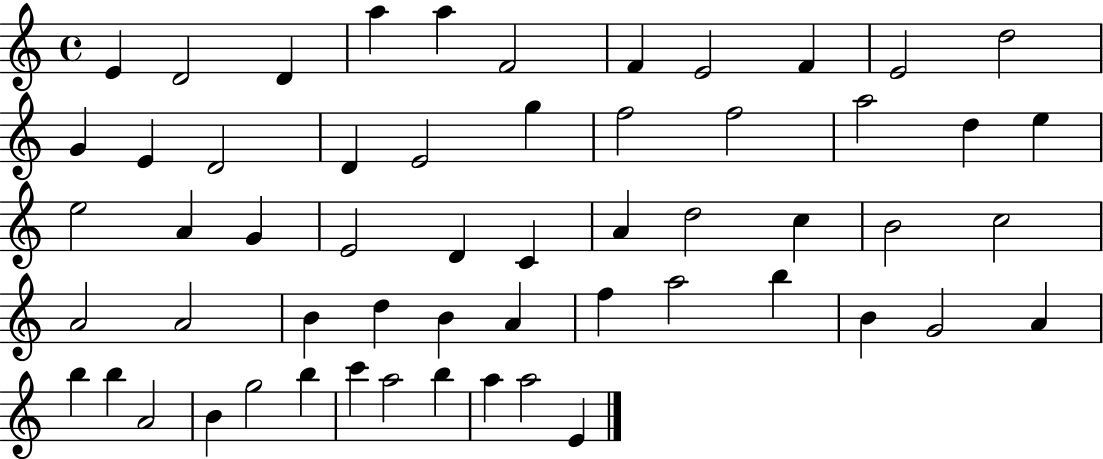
X:1
T:
M:C
L:1/8
K:C
E2 D4 D2 | a2 a2 F4 | F2 E4 F2 | E4 d4 |
G2 E2 D4 | D2 E4 g2 | f4 f4 | a4 d2 e2 |
e4 A2 G2 | E4 D2 C2 | A2 d4 c2 | B4 c4 |
A4 A4 | B2 d2 B2 A2 | f2 a4 b2 | B2 G4 A2 |
b2 b2 A4 | B2 g4 b2 | c'2 a4 b2 | a2 a4 E2 |]